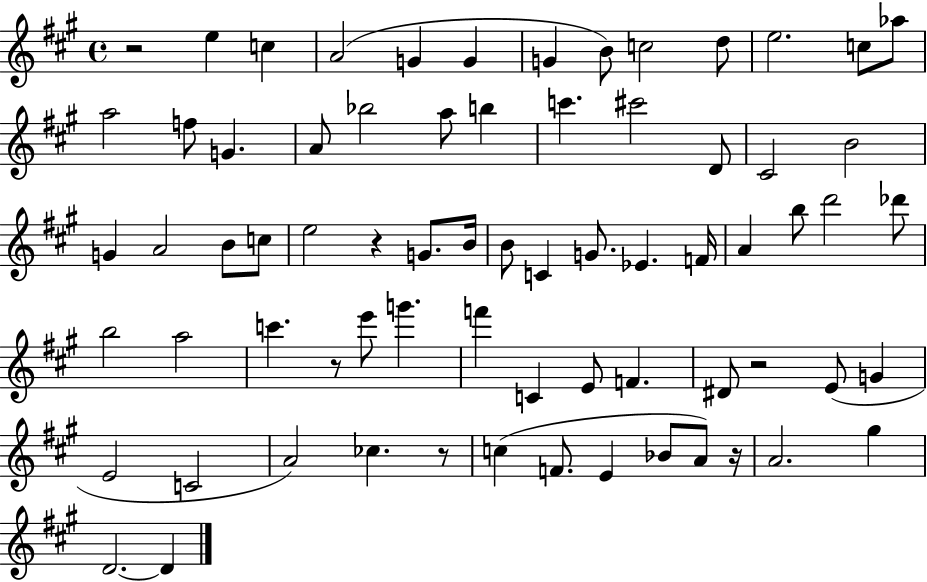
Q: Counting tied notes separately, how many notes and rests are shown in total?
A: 71